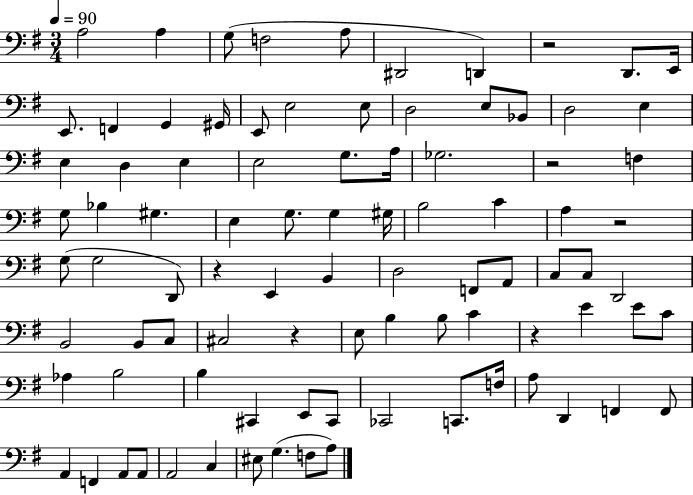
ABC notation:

X:1
T:
M:3/4
L:1/8
Q:1/4=90
K:G clef=bass
A,4 A,2 | (G, =F,4 A, | ^D,,4 =D,,2) | z4 D,,3/2 E,,/2 |
E,,3/2 =F,,2 G,,2 ^G,,/2 | E,, E,4 E, | D,4 E, _B,, | D,4 E,2 |
E,2 D,2 E,2 | E,4 G,3/2 A,/2 | _G,6 | z4 =F,2 |
G, _B,2 ^G,3 | E,2 G,3/2 G,2 ^G,/2 | B,4 C2 | A,2 z4 |
(G, G,4 D,,) | z2 E,,2 B,,2 | D,4 =F,, A,, | C, C, D,,4 |
B,,4 B,, C, | ^C,4 z2 | E, B,2 B, C2 | z2 E2 E C |
_A,2 B,4 | B,2 ^C,,2 E,, ^C,, | _C,,4 =C,,3/2 =F,/2 | A, D,,2 =F,,2 =F,, |
A,,2 =F,,2 A,, A,, | A,,4 C,2 | ^E, (G,3 =F, A,) |]